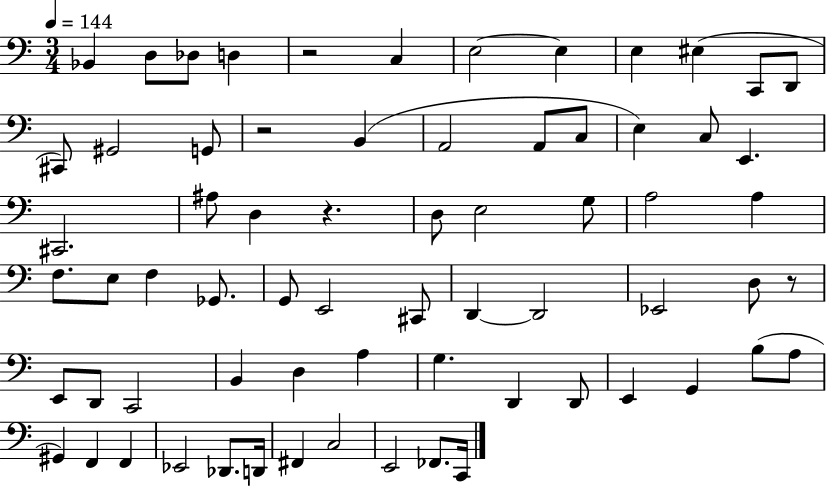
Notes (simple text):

Bb2/q D3/e Db3/e D3/q R/h C3/q E3/h E3/q E3/q E#3/q C2/e D2/e C#2/e G#2/h G2/e R/h B2/q A2/h A2/e C3/e E3/q C3/e E2/q. C#2/h. A#3/e D3/q R/q. D3/e E3/h G3/e A3/h A3/q F3/e. E3/e F3/q Gb2/e. G2/e E2/h C#2/e D2/q D2/h Eb2/h D3/e R/e E2/e D2/e C2/h B2/q D3/q A3/q G3/q. D2/q D2/e E2/q G2/q B3/e A3/e G#2/q F2/q F2/q Eb2/h Db2/e. D2/s F#2/q C3/h E2/h Fb2/e. C2/s